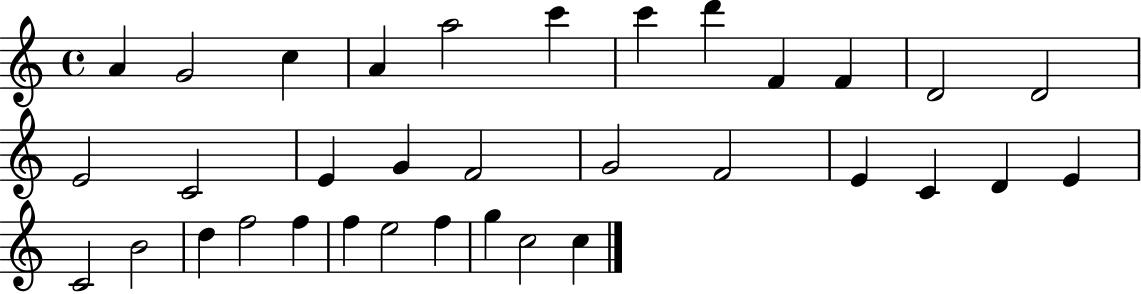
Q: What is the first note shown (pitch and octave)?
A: A4